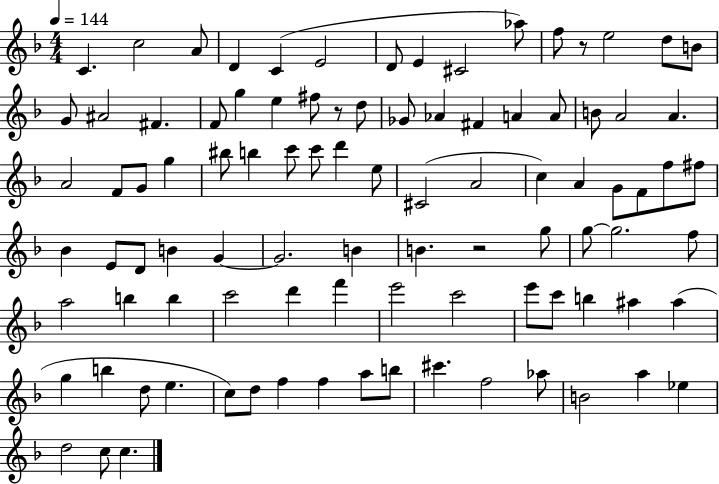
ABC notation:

X:1
T:
M:4/4
L:1/8
Q:1/4=144
K:F
C3 c4 A | D2 (C2 E4 | D E2 ^C4 _a) | f z e4 d =B |
G ^A4 ^F3 | F g2 e2 ^f z d | _G _A2 ^F2 =A2 =A | =B A4 A3 |
A4 F G g2 | ^b =b2 c' c' d'2 e | (^C4 A4 | c2) A2 G F f ^f |
B2 E D =B2 G2- | G6 =B2 | =B3 z4 g | g- g6 f |
a4 =b2 =b2 | c'4 d'2 f'2 | e'4 c'4 | e' c' =b2 ^a2 (^a2 |
g2 =b2 d e3 | c) d f2 f2 a =b | ^c'3 f4 _a | =B4 a2 _e2 |
d4 c c3 |]